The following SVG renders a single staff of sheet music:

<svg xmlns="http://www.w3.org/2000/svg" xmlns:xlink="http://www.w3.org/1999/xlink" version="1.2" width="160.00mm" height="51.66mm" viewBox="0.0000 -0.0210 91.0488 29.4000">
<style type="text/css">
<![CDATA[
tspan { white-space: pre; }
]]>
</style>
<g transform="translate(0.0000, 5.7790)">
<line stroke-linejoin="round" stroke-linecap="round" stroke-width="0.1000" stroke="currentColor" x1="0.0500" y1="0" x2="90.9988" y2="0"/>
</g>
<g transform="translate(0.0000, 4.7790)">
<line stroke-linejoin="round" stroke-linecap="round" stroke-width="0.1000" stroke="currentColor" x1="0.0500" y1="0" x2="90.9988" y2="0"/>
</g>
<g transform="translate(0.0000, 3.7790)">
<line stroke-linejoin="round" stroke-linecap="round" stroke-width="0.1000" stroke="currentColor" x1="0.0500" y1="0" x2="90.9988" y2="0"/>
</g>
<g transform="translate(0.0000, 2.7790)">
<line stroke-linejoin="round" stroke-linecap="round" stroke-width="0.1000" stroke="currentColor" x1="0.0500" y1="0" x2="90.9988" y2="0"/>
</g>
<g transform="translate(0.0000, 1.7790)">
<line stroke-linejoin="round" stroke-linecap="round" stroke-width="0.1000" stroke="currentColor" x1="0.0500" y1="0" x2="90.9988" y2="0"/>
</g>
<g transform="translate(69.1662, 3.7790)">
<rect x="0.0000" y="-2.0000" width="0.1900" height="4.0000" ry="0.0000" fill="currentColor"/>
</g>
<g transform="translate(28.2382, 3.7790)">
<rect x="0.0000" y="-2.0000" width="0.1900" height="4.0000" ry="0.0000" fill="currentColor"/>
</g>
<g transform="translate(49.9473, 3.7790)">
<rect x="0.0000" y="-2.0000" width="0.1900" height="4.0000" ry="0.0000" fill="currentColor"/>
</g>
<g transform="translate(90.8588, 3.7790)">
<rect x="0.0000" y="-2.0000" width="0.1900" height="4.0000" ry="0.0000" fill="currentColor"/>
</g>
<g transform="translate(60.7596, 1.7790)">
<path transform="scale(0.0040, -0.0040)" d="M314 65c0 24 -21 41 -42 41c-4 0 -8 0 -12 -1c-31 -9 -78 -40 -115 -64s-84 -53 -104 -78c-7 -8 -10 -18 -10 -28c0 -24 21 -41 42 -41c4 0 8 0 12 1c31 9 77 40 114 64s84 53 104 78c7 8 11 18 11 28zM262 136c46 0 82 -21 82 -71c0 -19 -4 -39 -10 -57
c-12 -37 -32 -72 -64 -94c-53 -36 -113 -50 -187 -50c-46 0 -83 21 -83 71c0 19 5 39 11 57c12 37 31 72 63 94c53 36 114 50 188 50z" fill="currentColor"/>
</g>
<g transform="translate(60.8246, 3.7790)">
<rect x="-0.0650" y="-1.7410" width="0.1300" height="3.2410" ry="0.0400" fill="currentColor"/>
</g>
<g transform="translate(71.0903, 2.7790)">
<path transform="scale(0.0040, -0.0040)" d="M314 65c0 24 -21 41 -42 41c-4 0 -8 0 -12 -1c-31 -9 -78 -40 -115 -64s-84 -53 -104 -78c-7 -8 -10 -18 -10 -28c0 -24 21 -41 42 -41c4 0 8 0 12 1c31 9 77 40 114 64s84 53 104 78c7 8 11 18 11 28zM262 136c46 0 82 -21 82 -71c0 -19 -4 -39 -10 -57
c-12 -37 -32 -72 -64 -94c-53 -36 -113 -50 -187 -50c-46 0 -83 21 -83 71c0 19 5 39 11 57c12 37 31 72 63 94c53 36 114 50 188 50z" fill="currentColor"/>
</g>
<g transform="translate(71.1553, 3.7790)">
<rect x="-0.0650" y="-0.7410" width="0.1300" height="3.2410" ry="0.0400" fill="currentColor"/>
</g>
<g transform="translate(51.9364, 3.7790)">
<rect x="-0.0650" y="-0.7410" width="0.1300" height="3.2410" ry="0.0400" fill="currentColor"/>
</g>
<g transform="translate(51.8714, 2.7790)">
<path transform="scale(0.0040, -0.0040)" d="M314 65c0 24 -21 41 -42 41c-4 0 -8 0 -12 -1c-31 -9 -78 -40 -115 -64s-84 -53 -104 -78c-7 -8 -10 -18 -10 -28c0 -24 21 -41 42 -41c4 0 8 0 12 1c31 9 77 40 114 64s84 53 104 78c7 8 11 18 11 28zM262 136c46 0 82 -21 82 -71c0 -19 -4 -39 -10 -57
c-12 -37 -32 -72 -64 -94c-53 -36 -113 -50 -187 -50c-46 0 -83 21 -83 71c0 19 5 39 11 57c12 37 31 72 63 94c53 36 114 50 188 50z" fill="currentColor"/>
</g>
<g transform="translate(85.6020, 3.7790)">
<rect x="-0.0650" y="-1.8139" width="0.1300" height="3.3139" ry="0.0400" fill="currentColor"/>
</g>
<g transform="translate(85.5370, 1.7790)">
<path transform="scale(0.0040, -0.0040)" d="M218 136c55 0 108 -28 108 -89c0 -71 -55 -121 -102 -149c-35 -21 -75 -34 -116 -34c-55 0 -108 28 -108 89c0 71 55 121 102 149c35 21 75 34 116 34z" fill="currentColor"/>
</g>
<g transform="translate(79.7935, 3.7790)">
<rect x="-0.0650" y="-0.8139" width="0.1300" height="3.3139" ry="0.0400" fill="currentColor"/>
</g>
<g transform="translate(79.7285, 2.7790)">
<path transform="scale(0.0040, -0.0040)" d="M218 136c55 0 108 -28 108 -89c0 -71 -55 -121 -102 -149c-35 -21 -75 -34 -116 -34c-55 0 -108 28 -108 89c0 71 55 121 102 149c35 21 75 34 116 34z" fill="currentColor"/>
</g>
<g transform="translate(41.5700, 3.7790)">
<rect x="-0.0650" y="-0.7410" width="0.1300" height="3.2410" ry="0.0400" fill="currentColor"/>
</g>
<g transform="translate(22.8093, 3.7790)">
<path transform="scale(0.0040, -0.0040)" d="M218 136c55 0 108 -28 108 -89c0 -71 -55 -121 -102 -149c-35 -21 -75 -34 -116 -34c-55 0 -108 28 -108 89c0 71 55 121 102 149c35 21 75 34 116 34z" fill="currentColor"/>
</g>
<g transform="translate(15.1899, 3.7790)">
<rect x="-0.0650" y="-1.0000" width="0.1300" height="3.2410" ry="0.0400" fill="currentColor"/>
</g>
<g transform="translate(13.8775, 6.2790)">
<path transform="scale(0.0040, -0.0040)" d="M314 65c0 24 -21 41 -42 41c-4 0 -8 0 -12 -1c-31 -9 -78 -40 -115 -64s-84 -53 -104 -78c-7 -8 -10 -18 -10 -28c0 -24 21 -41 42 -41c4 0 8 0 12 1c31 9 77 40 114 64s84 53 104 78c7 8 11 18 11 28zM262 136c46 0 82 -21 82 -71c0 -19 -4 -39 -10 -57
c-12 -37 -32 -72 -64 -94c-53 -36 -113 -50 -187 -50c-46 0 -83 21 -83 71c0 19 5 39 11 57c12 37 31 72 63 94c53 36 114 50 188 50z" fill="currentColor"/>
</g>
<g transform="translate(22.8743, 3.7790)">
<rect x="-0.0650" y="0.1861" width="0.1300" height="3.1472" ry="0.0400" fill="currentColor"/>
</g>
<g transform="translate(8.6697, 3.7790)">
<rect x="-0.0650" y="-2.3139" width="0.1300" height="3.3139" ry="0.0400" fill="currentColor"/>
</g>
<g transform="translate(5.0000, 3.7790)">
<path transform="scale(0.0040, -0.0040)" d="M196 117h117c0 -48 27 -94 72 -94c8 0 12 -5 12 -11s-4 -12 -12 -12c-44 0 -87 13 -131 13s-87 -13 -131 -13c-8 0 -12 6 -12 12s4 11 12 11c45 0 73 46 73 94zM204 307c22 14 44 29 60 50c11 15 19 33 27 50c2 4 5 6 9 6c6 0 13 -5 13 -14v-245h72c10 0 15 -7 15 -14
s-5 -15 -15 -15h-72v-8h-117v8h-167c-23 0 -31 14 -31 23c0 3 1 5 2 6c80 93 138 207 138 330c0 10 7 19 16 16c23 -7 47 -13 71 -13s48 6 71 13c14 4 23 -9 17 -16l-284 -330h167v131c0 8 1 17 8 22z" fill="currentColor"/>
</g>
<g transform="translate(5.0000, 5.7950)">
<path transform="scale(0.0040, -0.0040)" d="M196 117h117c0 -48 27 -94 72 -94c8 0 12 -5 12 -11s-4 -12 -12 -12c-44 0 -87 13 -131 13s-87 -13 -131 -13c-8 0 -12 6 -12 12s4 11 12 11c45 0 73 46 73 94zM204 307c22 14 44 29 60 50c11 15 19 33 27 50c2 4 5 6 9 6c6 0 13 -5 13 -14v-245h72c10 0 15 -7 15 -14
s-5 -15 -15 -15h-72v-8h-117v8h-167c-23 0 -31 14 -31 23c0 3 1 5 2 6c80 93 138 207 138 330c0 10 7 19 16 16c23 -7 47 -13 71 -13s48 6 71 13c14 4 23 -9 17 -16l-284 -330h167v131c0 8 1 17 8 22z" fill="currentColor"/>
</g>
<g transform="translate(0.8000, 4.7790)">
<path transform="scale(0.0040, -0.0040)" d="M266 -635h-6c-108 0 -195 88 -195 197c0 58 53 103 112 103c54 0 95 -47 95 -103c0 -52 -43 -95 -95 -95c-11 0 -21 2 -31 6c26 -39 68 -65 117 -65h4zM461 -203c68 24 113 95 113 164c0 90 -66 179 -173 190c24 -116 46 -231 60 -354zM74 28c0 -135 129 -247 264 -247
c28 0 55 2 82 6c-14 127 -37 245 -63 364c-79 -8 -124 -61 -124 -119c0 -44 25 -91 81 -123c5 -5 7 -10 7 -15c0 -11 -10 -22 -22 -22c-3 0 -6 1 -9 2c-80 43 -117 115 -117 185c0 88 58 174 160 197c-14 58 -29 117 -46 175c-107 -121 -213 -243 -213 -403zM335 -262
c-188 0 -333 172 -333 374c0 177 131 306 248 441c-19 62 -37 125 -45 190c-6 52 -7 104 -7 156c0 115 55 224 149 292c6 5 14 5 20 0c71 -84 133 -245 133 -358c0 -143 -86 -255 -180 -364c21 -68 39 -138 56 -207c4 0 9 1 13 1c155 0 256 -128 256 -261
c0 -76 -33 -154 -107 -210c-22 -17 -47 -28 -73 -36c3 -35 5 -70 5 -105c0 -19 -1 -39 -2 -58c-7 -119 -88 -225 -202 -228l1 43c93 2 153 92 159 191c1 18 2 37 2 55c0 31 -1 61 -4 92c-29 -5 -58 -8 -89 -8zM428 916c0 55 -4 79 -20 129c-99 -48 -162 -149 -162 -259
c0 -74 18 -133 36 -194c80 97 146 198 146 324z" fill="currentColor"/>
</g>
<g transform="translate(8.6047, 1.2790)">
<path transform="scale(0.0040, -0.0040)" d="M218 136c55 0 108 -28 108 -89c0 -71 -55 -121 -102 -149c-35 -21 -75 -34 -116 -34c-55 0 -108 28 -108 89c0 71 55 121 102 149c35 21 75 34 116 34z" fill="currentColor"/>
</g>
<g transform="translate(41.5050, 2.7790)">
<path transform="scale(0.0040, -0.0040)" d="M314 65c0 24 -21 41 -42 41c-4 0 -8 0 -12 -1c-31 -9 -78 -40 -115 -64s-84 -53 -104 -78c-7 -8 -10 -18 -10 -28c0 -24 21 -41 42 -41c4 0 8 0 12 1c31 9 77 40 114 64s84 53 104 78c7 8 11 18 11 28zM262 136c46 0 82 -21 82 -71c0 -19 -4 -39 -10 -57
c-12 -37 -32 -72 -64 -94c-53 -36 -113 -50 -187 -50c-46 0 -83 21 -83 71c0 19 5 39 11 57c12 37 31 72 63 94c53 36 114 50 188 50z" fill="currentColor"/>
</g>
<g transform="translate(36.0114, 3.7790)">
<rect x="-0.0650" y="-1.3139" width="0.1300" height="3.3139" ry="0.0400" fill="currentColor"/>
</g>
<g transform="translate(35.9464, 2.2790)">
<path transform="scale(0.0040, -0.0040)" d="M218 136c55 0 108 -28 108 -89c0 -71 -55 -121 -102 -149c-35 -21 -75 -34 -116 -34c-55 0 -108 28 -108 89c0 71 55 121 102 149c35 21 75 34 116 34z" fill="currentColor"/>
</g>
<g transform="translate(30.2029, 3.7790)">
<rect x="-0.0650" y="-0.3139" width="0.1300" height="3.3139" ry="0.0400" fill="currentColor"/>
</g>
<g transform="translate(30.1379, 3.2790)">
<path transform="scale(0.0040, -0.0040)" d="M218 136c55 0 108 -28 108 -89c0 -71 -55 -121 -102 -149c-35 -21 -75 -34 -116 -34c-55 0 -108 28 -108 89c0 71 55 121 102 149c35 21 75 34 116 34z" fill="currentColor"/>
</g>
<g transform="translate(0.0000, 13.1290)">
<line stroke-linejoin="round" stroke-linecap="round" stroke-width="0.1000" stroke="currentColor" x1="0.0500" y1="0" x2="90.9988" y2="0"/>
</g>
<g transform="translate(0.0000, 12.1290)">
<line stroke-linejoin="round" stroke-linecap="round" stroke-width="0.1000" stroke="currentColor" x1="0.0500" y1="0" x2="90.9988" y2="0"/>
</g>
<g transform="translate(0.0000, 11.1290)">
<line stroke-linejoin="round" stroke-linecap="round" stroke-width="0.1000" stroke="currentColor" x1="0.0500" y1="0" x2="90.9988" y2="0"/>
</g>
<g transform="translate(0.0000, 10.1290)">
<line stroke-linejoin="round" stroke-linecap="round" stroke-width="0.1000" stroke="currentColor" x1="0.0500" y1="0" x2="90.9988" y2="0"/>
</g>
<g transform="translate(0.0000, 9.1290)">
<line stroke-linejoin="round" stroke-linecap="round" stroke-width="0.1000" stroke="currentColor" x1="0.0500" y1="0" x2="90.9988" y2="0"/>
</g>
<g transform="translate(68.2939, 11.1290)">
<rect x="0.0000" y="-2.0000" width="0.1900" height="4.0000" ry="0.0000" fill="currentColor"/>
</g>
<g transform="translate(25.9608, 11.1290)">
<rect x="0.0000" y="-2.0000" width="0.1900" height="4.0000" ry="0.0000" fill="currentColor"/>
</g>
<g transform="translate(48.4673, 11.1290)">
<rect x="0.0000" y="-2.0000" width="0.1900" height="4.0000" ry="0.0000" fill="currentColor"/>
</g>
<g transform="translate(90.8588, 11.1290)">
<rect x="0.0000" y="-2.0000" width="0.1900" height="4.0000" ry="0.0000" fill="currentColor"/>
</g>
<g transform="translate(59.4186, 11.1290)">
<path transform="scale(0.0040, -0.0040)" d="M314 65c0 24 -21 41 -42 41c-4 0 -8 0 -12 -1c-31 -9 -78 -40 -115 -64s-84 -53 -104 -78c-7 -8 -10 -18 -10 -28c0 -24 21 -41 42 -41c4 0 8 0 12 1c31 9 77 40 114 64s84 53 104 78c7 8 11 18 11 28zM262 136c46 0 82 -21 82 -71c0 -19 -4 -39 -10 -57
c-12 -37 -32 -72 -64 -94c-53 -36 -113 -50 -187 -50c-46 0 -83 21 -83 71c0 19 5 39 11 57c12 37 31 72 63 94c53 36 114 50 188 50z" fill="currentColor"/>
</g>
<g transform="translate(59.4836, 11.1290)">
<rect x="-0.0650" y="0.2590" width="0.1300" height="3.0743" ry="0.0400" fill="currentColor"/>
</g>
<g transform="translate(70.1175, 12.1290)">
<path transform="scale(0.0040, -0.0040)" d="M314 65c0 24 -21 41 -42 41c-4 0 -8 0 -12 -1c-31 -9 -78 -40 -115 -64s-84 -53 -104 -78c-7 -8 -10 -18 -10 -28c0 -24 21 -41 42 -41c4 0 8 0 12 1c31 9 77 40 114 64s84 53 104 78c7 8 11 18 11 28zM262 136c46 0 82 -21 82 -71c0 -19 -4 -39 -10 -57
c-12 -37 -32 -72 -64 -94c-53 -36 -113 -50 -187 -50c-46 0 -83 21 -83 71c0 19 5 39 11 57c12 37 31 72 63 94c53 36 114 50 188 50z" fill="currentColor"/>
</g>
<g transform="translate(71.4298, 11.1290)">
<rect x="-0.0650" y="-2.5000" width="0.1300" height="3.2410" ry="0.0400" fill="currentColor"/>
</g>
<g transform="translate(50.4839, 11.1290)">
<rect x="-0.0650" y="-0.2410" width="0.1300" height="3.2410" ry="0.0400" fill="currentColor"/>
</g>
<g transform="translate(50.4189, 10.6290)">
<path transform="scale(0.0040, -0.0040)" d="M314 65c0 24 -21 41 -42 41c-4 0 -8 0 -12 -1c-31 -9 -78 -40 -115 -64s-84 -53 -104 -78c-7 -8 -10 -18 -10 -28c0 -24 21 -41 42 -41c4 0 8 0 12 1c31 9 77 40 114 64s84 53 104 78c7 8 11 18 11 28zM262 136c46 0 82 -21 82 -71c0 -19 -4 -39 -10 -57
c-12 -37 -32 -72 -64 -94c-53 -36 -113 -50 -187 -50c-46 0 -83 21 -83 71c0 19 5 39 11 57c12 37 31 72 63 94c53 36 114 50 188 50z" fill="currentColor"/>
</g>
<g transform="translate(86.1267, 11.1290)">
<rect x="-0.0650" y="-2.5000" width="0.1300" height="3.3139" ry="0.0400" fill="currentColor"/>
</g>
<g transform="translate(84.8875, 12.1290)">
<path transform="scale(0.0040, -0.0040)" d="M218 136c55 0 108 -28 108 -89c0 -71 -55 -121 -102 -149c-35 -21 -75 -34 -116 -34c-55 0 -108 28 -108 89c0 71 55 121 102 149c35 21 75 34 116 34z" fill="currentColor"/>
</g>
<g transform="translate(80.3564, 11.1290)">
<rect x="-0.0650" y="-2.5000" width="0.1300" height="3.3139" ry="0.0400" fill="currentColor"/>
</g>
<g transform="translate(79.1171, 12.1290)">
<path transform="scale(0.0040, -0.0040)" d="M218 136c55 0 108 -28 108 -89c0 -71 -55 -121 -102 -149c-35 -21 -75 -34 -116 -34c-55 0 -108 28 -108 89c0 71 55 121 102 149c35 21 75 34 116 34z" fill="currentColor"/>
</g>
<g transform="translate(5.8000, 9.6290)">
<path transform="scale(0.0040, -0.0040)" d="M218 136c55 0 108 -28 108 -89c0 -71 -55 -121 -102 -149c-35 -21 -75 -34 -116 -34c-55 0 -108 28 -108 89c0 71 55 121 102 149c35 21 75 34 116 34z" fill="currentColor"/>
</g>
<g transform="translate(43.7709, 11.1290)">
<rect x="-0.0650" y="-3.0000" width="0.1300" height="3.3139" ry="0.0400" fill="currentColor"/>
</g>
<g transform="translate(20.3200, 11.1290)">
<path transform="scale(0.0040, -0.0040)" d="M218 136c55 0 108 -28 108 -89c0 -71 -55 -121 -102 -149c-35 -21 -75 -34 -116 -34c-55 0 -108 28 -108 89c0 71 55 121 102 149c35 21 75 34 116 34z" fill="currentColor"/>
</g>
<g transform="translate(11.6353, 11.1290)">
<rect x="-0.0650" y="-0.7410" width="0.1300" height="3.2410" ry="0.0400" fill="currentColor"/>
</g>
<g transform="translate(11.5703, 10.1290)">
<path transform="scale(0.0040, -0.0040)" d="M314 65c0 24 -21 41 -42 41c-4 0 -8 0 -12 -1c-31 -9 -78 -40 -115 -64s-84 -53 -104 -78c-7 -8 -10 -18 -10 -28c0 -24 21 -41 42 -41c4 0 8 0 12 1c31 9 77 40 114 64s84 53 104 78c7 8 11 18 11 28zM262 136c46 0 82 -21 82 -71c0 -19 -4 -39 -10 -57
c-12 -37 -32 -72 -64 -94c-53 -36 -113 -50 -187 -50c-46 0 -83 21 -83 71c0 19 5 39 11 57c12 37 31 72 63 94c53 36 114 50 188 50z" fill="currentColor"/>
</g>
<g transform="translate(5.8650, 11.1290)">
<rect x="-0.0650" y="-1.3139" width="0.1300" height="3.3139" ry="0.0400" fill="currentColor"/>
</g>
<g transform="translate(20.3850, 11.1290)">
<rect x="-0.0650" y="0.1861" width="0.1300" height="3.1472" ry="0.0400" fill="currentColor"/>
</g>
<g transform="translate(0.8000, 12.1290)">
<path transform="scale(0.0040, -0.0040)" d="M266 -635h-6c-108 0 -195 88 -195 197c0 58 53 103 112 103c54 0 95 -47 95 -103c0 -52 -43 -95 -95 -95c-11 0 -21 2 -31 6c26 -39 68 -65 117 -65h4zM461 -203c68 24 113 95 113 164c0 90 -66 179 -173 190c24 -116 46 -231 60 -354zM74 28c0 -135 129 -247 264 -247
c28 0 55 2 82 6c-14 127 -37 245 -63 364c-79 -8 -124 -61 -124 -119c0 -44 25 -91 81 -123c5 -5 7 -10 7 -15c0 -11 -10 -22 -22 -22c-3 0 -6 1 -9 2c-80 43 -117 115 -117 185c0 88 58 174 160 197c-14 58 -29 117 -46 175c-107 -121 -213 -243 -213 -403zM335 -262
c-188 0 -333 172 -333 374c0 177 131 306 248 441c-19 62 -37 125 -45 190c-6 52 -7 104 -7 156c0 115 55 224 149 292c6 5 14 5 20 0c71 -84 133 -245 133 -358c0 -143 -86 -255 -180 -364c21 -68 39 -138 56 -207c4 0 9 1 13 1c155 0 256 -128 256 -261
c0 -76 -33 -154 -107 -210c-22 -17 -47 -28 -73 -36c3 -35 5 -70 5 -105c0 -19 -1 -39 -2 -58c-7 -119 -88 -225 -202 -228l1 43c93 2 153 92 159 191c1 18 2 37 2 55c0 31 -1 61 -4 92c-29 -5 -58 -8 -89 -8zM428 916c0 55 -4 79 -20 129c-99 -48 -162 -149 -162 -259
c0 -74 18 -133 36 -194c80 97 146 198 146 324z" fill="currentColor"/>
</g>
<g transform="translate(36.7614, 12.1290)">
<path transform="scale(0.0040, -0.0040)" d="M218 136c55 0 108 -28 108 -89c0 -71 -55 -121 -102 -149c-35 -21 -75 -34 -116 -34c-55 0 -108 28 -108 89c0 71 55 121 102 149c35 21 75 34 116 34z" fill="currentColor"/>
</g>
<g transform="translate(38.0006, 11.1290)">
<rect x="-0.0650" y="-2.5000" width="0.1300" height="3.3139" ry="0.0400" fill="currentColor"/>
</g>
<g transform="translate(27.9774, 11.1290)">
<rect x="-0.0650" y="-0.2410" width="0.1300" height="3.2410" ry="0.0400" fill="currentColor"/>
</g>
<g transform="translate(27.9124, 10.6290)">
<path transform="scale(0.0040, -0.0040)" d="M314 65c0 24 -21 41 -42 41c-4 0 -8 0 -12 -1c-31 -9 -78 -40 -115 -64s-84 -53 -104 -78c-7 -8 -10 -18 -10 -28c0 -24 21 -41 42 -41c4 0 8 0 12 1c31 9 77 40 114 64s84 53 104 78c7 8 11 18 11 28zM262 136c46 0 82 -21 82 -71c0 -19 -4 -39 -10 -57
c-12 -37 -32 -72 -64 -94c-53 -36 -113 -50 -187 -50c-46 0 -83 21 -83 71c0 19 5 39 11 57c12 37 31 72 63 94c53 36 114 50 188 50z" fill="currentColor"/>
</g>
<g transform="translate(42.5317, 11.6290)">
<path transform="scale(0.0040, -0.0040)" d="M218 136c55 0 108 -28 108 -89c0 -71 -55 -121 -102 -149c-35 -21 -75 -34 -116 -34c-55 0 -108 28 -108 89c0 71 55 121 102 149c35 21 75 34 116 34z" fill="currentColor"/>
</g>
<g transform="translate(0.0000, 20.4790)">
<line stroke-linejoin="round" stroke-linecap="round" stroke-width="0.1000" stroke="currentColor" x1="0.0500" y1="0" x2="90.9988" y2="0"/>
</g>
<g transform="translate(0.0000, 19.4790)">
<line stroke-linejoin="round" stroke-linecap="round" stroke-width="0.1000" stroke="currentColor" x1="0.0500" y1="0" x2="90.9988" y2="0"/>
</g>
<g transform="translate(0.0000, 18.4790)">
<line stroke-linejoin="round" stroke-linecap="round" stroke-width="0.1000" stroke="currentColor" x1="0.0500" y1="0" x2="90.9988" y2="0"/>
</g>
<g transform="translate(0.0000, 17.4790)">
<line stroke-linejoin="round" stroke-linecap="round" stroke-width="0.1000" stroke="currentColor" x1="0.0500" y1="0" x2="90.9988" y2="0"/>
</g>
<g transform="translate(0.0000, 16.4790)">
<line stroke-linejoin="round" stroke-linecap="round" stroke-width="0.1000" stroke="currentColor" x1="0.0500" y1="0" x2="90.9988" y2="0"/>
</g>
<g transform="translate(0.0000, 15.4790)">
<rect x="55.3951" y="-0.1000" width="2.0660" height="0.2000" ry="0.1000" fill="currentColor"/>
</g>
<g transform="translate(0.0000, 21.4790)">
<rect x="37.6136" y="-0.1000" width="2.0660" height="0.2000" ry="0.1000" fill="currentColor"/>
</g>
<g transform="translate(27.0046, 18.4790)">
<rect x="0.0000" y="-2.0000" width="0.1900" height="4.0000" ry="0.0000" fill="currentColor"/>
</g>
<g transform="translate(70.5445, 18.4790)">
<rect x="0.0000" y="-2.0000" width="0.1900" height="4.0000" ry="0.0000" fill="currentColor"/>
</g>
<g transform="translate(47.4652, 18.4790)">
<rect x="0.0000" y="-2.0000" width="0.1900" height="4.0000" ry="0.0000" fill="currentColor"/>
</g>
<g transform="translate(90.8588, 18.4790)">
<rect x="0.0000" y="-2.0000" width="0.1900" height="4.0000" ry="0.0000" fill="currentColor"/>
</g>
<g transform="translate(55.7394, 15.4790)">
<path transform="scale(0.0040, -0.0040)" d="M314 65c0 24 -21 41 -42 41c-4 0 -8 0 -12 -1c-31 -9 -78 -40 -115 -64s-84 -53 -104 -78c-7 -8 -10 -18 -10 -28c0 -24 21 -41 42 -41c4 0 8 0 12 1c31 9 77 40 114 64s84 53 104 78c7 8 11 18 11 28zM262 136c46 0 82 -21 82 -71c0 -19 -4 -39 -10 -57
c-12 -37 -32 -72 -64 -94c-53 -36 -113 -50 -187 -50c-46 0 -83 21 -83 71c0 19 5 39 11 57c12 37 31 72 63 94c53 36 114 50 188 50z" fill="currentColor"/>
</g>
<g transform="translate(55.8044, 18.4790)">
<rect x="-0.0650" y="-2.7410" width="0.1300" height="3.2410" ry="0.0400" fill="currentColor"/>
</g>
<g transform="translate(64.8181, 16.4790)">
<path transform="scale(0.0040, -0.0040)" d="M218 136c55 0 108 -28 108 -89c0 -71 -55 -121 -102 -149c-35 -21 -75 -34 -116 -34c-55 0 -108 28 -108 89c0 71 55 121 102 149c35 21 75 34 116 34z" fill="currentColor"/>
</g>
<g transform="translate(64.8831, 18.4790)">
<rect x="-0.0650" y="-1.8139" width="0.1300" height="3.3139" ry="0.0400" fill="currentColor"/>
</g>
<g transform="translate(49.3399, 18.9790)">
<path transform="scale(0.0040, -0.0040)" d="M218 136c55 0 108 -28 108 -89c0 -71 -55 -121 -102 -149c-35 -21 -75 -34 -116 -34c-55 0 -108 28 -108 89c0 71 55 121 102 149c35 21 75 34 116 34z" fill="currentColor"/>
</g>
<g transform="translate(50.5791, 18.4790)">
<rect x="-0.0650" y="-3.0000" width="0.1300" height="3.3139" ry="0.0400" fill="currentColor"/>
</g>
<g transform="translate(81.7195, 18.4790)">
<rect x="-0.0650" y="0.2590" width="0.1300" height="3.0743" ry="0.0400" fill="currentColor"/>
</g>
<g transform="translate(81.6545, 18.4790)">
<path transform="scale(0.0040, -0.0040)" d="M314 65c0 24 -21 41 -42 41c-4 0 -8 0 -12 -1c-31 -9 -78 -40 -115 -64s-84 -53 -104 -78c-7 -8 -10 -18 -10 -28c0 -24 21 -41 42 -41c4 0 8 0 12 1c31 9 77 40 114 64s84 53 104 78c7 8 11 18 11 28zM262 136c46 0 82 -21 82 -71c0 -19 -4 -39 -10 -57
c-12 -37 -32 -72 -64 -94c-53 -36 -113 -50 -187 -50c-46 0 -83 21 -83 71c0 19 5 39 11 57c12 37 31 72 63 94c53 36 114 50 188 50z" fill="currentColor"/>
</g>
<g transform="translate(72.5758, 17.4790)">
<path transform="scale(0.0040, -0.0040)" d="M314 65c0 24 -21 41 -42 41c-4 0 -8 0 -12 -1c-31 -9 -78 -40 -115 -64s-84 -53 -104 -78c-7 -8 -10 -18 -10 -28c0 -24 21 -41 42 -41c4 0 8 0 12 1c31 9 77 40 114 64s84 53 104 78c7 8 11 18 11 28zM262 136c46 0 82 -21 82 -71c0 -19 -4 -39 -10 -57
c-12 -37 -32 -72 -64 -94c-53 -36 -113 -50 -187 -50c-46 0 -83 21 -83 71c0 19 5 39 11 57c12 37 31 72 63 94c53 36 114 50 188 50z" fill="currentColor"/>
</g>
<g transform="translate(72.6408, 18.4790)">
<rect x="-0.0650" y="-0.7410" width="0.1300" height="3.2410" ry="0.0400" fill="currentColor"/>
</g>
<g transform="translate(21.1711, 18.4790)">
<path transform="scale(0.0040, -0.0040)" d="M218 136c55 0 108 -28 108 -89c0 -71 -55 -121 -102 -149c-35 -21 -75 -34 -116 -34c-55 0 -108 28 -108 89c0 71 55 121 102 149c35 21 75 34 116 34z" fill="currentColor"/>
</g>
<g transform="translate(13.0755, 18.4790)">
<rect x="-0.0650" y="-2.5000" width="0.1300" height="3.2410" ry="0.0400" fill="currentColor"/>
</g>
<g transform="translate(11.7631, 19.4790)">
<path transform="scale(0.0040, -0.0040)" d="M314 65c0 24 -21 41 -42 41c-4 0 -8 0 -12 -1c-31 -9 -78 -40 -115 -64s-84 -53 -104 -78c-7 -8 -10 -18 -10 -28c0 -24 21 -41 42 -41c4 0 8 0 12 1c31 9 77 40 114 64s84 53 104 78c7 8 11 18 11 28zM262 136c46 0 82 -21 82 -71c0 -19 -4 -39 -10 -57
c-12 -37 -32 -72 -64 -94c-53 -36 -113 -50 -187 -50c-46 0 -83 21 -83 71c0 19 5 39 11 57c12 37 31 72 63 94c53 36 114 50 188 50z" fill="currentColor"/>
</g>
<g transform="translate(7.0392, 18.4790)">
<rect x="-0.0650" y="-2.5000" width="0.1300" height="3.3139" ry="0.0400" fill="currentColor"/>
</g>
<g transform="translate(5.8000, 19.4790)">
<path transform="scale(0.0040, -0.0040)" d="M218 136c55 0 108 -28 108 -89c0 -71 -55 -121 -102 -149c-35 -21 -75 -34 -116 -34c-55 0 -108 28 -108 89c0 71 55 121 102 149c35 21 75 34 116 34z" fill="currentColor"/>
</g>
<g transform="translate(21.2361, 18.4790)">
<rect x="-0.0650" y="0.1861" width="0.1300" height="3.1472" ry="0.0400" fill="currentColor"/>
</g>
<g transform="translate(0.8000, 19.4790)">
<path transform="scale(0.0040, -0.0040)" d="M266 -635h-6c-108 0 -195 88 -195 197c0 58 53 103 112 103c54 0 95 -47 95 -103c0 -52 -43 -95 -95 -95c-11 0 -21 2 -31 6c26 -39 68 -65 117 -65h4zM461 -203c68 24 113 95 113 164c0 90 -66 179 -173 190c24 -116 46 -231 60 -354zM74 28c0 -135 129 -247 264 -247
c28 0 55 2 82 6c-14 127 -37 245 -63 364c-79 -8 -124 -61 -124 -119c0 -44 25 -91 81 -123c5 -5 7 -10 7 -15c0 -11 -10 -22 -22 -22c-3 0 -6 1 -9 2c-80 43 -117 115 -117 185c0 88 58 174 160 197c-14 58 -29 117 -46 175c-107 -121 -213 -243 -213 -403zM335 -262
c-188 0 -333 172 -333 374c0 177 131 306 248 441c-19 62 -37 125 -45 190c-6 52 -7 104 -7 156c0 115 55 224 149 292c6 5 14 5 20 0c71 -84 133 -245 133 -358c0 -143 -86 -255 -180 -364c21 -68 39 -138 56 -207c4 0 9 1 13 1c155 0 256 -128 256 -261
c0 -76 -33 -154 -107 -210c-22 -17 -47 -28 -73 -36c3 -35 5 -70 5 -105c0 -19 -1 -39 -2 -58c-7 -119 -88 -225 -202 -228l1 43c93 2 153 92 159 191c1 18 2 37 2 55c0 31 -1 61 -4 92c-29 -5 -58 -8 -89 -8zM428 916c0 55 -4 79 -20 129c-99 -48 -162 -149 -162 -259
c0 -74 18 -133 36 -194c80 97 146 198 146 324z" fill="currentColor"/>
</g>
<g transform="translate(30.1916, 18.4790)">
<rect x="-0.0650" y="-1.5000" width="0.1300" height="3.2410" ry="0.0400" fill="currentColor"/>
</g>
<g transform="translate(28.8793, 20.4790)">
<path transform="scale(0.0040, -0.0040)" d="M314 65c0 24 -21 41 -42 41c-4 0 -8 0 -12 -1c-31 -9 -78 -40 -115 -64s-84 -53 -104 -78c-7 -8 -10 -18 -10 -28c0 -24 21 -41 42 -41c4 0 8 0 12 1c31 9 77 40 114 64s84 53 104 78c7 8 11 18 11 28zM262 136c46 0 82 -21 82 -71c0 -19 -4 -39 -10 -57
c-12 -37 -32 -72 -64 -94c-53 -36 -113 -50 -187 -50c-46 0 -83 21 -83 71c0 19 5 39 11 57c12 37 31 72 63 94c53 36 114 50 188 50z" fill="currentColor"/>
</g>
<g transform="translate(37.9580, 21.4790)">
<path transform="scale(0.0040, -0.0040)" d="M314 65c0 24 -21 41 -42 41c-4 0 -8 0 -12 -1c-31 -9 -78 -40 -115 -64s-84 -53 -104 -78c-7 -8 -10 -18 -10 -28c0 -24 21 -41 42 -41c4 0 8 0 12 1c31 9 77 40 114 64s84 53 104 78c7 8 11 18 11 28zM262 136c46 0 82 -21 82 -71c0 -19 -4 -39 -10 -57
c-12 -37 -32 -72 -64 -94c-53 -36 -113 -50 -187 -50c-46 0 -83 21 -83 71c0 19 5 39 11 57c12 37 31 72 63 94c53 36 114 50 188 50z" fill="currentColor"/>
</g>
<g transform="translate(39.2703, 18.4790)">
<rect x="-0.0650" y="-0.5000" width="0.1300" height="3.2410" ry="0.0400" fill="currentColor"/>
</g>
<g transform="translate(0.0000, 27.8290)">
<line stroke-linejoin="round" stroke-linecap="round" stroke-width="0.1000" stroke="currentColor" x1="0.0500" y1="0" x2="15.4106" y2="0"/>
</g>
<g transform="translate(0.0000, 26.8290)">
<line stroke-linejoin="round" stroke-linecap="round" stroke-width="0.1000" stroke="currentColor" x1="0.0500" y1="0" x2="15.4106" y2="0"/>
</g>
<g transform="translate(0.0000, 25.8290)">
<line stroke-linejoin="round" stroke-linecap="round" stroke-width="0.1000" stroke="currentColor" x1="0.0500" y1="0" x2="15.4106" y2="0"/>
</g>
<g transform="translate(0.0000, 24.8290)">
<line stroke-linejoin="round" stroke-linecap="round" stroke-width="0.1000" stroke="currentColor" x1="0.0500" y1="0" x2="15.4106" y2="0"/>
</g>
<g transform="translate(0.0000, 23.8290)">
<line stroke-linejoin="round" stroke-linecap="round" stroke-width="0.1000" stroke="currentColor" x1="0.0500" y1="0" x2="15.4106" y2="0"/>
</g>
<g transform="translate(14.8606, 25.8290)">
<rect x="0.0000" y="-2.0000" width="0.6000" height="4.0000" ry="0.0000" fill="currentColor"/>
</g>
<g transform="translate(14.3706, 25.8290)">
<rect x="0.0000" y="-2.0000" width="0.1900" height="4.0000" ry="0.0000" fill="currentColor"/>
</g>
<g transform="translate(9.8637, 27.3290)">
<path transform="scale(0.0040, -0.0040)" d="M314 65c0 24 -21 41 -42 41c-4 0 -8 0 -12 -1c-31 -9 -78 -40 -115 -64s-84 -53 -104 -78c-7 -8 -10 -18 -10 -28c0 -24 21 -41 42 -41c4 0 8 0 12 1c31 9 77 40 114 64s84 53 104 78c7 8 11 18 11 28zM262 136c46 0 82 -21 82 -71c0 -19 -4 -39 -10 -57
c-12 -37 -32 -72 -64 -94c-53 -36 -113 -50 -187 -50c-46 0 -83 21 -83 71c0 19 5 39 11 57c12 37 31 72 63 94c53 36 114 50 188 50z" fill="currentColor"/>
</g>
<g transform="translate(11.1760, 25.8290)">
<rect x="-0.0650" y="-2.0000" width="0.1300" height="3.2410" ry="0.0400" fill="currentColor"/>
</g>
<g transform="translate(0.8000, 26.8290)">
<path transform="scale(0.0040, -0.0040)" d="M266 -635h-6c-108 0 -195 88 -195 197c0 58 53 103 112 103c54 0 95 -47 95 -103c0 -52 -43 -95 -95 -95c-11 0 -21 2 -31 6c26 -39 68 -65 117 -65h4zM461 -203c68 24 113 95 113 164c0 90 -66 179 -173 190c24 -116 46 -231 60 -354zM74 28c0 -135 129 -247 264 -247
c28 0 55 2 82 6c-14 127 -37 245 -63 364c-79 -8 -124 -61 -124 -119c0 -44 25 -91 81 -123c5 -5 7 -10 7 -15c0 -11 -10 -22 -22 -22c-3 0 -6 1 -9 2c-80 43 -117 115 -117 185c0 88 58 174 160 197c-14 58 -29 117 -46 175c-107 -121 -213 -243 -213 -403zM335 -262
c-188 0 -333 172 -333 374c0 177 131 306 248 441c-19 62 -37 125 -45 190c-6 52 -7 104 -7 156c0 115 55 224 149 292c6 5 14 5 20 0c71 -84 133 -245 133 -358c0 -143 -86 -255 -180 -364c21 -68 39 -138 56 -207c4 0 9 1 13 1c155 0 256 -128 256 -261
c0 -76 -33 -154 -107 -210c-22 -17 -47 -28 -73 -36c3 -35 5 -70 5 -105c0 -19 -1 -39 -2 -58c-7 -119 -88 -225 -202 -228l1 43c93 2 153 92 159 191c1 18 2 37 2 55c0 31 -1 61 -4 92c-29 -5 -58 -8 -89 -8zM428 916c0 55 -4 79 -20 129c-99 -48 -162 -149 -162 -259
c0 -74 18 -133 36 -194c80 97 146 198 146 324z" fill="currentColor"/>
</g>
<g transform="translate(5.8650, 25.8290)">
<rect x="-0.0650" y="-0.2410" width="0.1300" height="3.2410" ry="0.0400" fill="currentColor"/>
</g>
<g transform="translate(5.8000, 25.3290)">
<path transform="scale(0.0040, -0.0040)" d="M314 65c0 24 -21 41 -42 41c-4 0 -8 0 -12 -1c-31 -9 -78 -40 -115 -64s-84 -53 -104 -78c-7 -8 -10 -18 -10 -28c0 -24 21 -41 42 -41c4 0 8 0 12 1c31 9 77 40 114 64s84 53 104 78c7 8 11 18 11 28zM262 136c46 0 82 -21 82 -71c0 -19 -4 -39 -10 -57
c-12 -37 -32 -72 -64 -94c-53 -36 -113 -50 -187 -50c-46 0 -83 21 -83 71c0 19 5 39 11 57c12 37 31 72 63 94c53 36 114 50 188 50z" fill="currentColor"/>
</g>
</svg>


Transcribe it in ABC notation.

X:1
T:
M:4/4
L:1/8
K:C
g2 D4 B2 | c2 e2 d4 | d4 f4 | d4 d2 f2 |
e2 d4 B2 | c4 G2 A2 | c4 B4 | G4 G2 G2 |
G2 G4 B2 | E4 C4 | A2 a4 f2 | d4 B4 |
c4 F4 |]